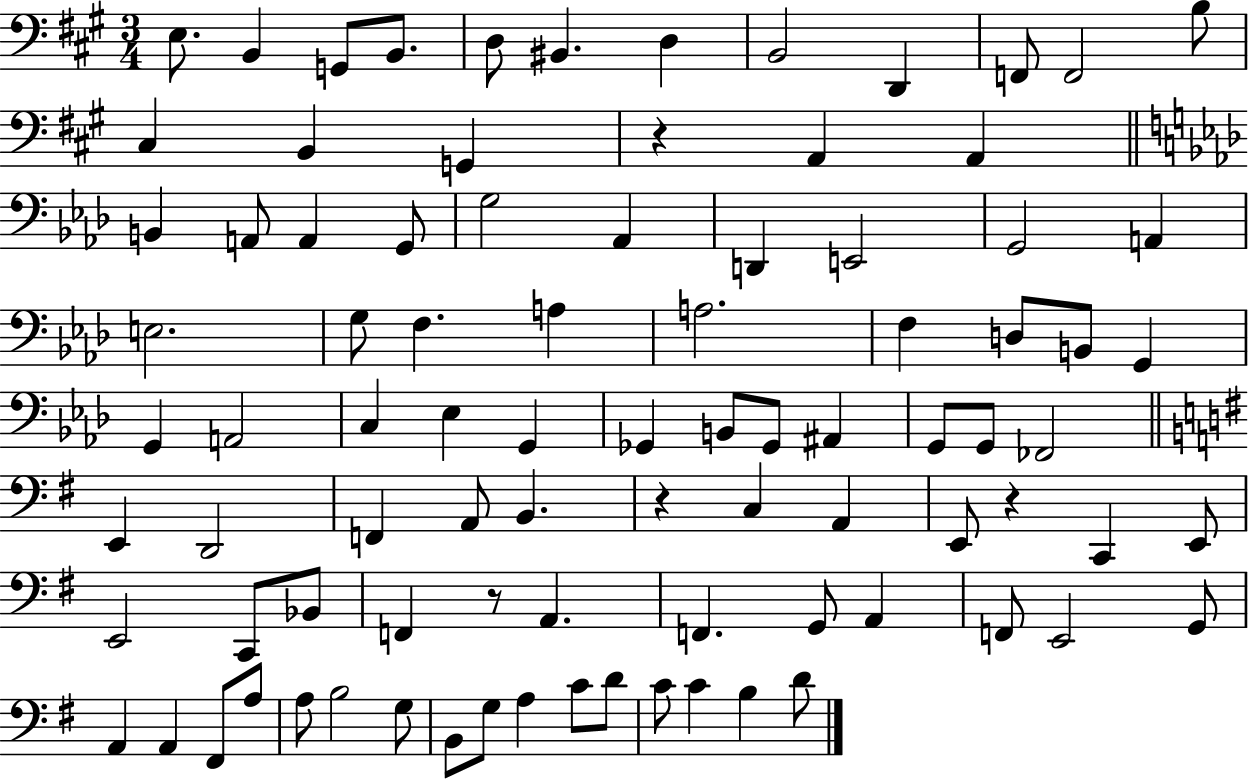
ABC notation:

X:1
T:
M:3/4
L:1/8
K:A clef=bass
E,3/2 B,,2 =G,, B,,3/2 | D, ^B,,3 D,2 | B,,4 D,,2 | =F,, =F,,4 B, |
C,2 B,,2 =G,,2 | z2 A,,2 A,,2 ||
K:Ab clef=bass
=B,,2 =A,, =A,,2 G,, | G,4 A,,2 | =D,,2 =E,,4 | G,,4 =A,,2 |
=E,6 | G, F,3 =A,2 | =A,6 | F,2 =D, =B,, G,,2 |
G,,2 =A,,4 | C,2 E,2 G,,2 | _G,,2 =B,, _G,, ^A,,2 | G,, G,, _F,,4 ||
K:G clef=bass
E,,2 D,,4 | =F,,2 A,, B,,3 | z2 C,2 A,,2 | E,, z2 C,,2 E,, |
E,,4 C,, _B,, | =F,,2 z A,,3 | =F,,3 G,, A,,2 | =F,, E,,4 G,, |
A,,2 A,,2 F,, A, | A, B,4 G, | B,, G, A,2 C D | C C2 B,2 D |]